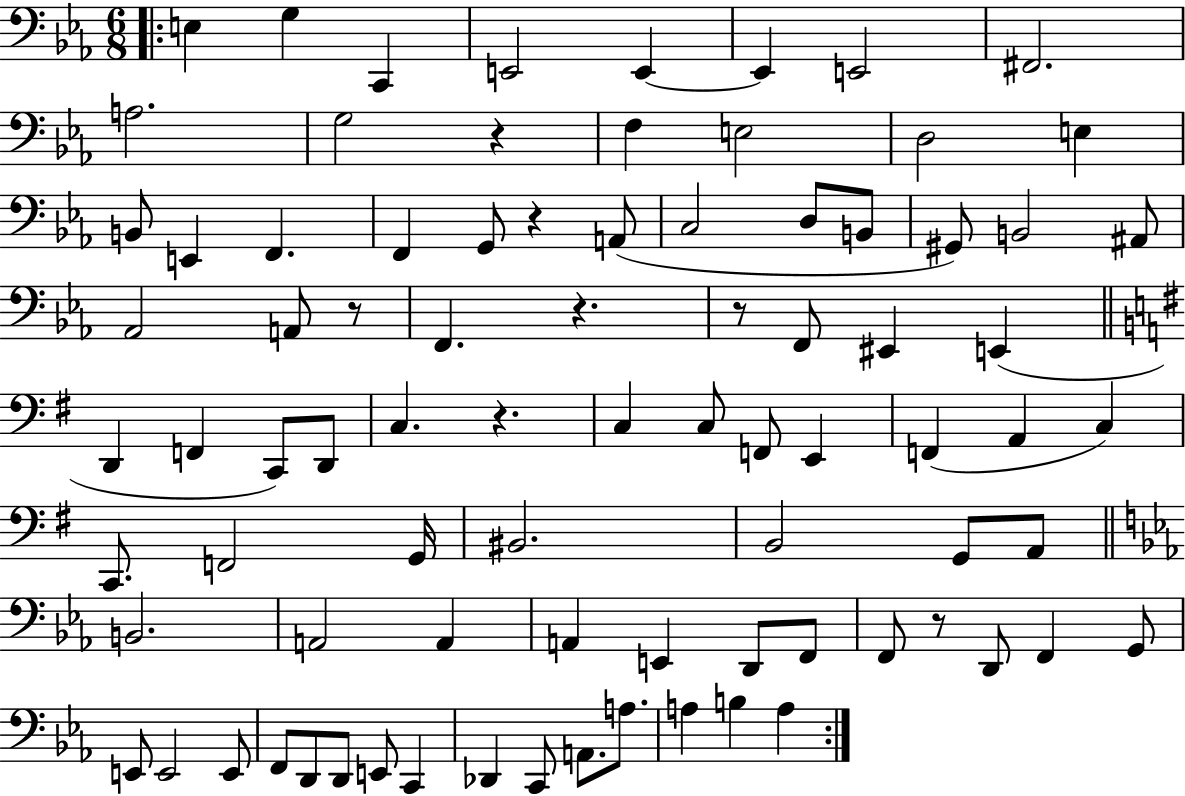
{
  \clef bass
  \numericTimeSignature
  \time 6/8
  \key ees \major
  \repeat volta 2 { \bar ".|:" e4 g4 c,4 | e,2 e,4~ | e,4 e,2 | fis,2. | \break a2. | g2 r4 | f4 e2 | d2 e4 | \break b,8 e,4 f,4. | f,4 g,8 r4 a,8( | c2 d8 b,8 | gis,8) b,2 ais,8 | \break aes,2 a,8 r8 | f,4. r4. | r8 f,8 eis,4 e,4( | \bar "||" \break \key g \major d,4 f,4 c,8) d,8 | c4. r4. | c4 c8 f,8 e,4 | f,4( a,4 c4) | \break c,8. f,2 g,16 | bis,2. | b,2 g,8 a,8 | \bar "||" \break \key ees \major b,2. | a,2 a,4 | a,4 e,4 d,8 f,8 | f,8 r8 d,8 f,4 g,8 | \break e,8 e,2 e,8 | f,8 d,8 d,8 e,8 c,4 | des,4 c,8 a,8. a8. | a4 b4 a4 | \break }
}